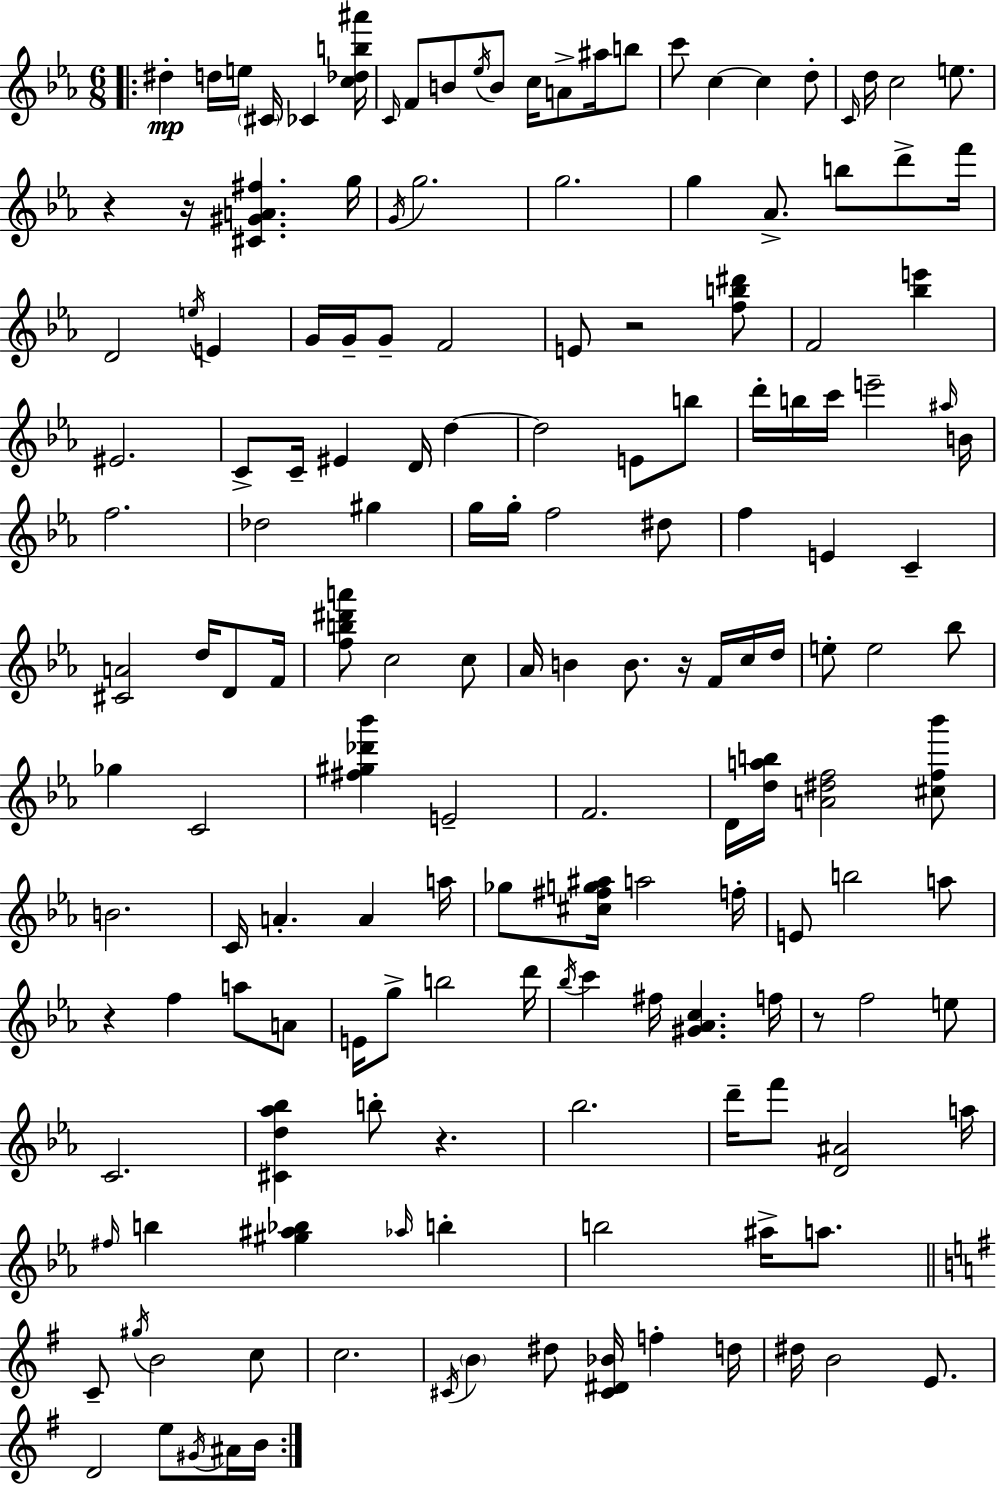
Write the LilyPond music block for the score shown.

{
  \clef treble
  \numericTimeSignature
  \time 6/8
  \key c \minor
  \repeat volta 2 { \bar ".|:" dis''4-.\mp d''16 e''16 \parenthesize cis'16 ces'4 <c'' des'' b'' ais'''>16 | \grace { c'16 } f'8 b'8 \acciaccatura { ees''16 } b'8 c''16 a'8-> ais''16 b''8 | c'''8 c''4~ c''4 d''8-. | \grace { c'16 } d''16 c''2 e''8. | \break r4 r16 <cis' gis' a' fis''>4. g''16 | \acciaccatura { g'16 } g''2. | g''2. | g''4 aes'8.-> b''8 d'''8-> f'''16 | \break d'2 \acciaccatura { e''16 } e'4 | g'16 g'16-- g'8-- f'2 | e'8 r2 <f'' b'' dis'''>8 | f'2 <bes'' e'''>4 | \break eis'2. | c'8-> c'16-- eis'4 d'16 d''4~ | d''2 e'8 b''8 | d'''16-. b''16 c'''16 e'''2-- \grace { ais''16 } b'16 | \break f''2. | des''2 gis''4 | g''16 g''16-. f''2 dis''8 | f''4 e'4 c'4-- | \break <cis' a'>2 d''16 d'8 f'16 | <f'' b'' dis''' a'''>8 c''2 c''8 | aes'16 b'4 b'8. r16 f'16 c''16 d''16 | e''8-. e''2 bes''8 | \break ges''4 c'2 | <fis'' gis'' des''' bes'''>4 e'2-- | f'2. | d'16 <d'' a'' b''>16 <a' dis'' f''>2 <cis'' f'' bes'''>8 | \break b'2. | c'16 a'4.-. a'4 a''16 | ges''8 <cis'' fis'' g'' ais''>16 a''2 f''16-. | e'8 b''2 a''8 | \break r4 f''4 a''8 a'8 | e'16 g''8-> b''2 d'''16 | \acciaccatura { bes''16 } c'''4 fis''16 <gis' aes' c''>4. f''16 | r8 f''2 e''8 | \break c'2. | <cis' d'' aes'' bes''>4 b''8-. r4. | bes''2. | d'''16-- f'''8 <d' ais'>2 a''16 | \break \grace { fis''16 } b''4 <gis'' ais'' bes''>4 \grace { aes''16 } b''4-. | b''2 ais''16-> a''8. | \bar "||" \break \key g \major c'8-- \acciaccatura { gis''16 } b'2 c''8 | c''2. | \acciaccatura { cis'16 } \parenthesize b'4 dis''8 <cis' dis' bes'>16 f''4-. d''16 | dis''16 b'2 e'8. | \break d'2 e''8 \acciaccatura { gis'16 } ais'16 b'16 | }
}